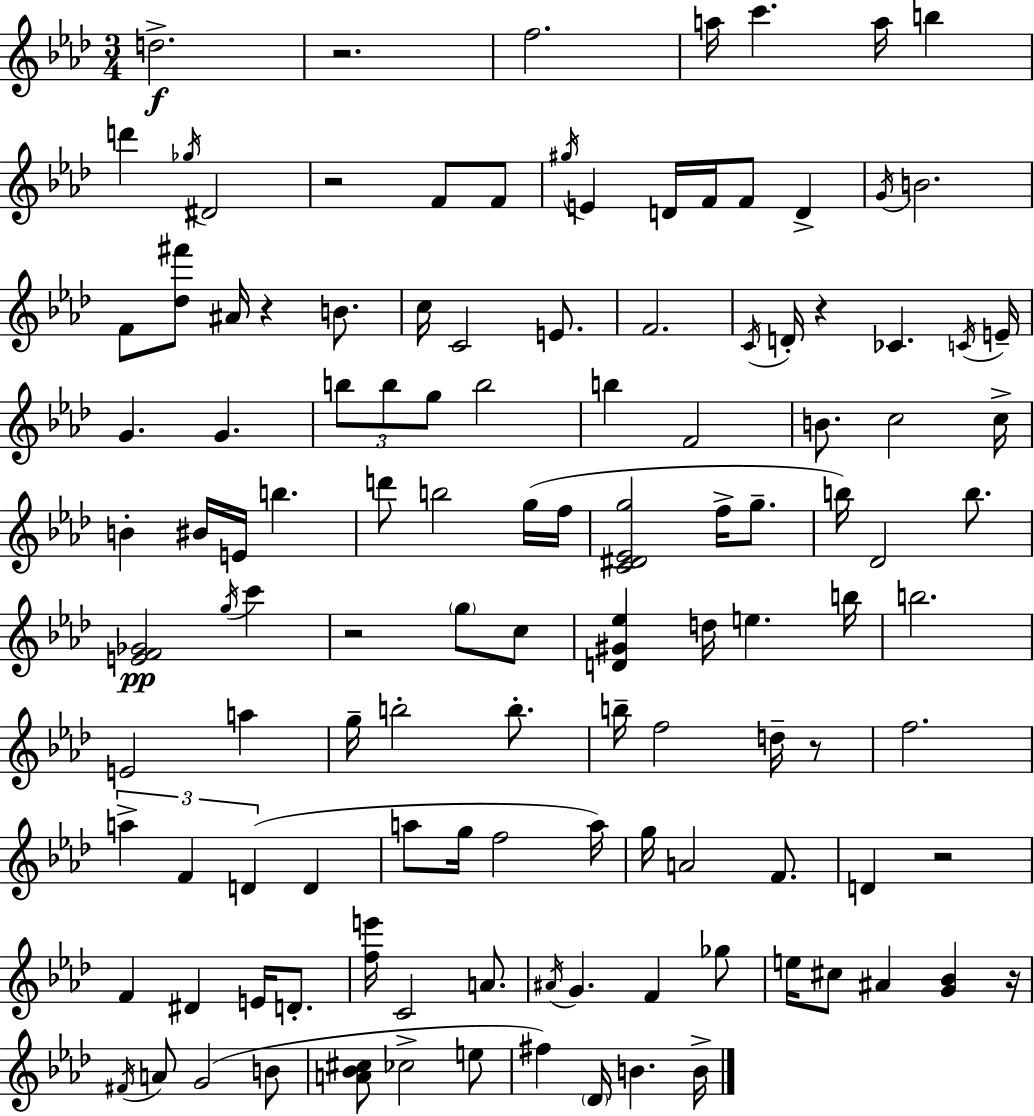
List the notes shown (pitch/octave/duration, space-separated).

D5/h. R/h. F5/h. A5/s C6/q. A5/s B5/q D6/q {Gb5/s} D#4/h R/h F4/e F4/e {G#5/s} E4/q D4/s F4/s F4/e D4/q {G4/s} B4/h. F4/e [Db5,F#6]/e A#4/s R/q B4/e. C5/s C4/h E4/e. F4/h. {C4/s} D4/s R/q Cb4/q. {C4/s} E4/s G4/q. G4/q. 3(B5/e B5/e G5/e) B5/h B5/q F4/h B4/e. C5/h C5/s B4/q B#4/s E4/s B5/q. D6/e B5/h G5/s F5/s [C4,D#4,Eb4,G5]/h F5/s G5/e. B5/s Db4/h B5/e. [E4,F4,Gb4]/h {G5/s} C6/q R/h G5/e C5/e [D4,G#4,Eb5]/q D5/s E5/q. B5/s B5/h. E4/h A5/q G5/s B5/h B5/e. B5/s F5/h D5/s R/e F5/h. 3(A5/q F4/q D4/q) D4/q A5/e G5/s F5/h A5/s G5/s A4/h F4/e. D4/q R/h F4/q D#4/q E4/s D4/e. [F5,E6]/s C4/h A4/e. {A#4/s} G4/q. F4/q Gb5/e E5/s C#5/e A#4/q [G4,Bb4]/q R/s {F#4/s} A4/e G4/h B4/e [A4,Bb4,C#5]/e Cb5/h E5/e F#5/q Db4/s B4/q. B4/s